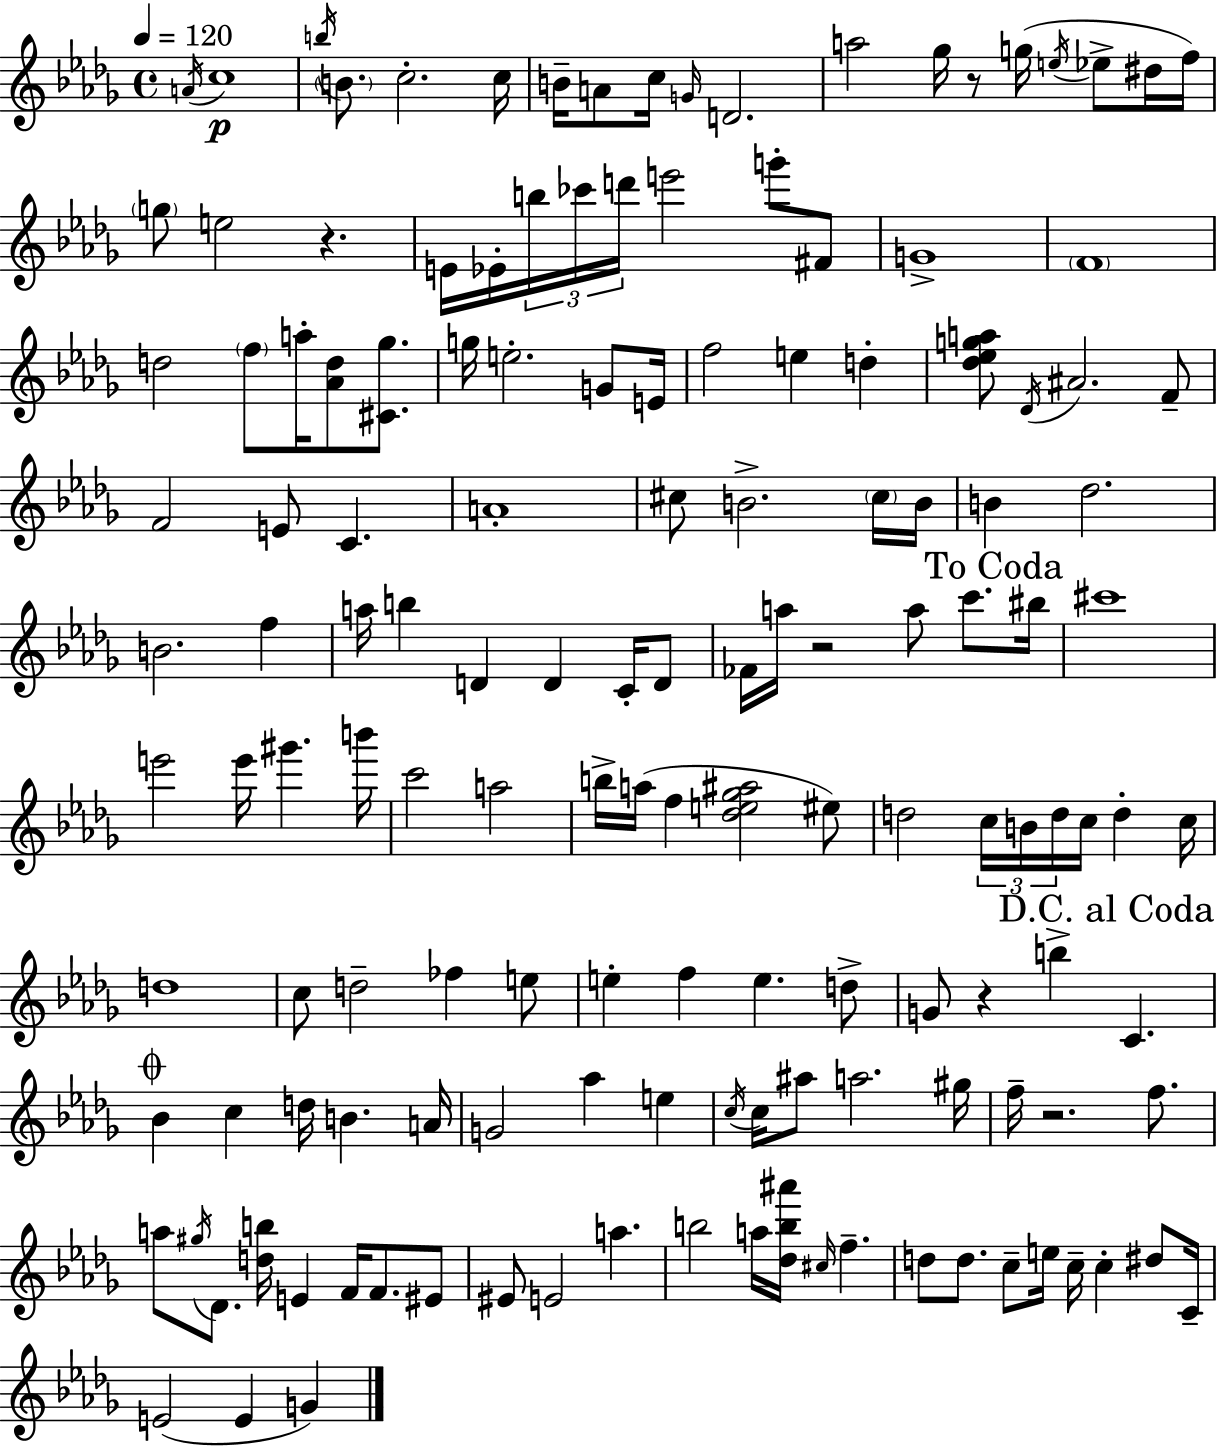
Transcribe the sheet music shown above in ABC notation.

X:1
T:
M:C
L:1/8
Q:1/4=120
K:Bbm
{/=A/2} !p!c8 | {/=b/2} =B3/2 .c6 c/2 | !tenuto!=B/2 =A c/2 {=G/2} =D6 | =a4 g/2 z (=g/2 {/=e/2} !accent!_e ^d/2 f/2) |
=g =e4 z3 | =E/2 ._E/2 (3=b/2 _c'/2 =d'/2 =e'4 .=g' ^F | !accent!=G8 | F8 |
=d4 f .=a/2 [_A=d] [^Cg]3/2 | =g/2 .=e6 =G =E/2 | f4 =e2 .=d2 | [de=g=a] {/D/2} ^A6 !tenuto!F |
F4 =E C3 | .=A8 | ^c !accent!=B6 ^c/2 =B/2 | =B2 d6 |
=B6 f2 | =a/2 =b2 =D2 =D2 .C/2 =D | _F/2 =a/2 z4 =a c'3/2 ^b/2 "^To Coda"| ^c'8 |
=e'4 =e'/2 ^g'3 =b'/2 | c'4 =a4 | !accent!=b/2 (=a/2 f2 [d=eg^a]4 ^e) | =d4 (3c/2 =B/2 =d/2 c/2 .=d2 c/2 |
=d8 | c !tenuto!=d4 _f2 =e | .=e2 f2 =e3 !accent!=d | =G z2 !accent!=b2 C3 "^D.C. al Coda"|
!coda!B2 c2 =d/2 =B3 =A/2 | =G4 a2 =e2 | {/c/2} c/2 ^a =a6 ^g/2 | !tenuto!f/2 z6 f3/2 |
=a {/^g/2} D3/2 [=d=b]/2 =E2 F/2 F3/2 ^E | ^E =E4 =a3 | =b4 =a/2 [d=b^a']/2 {^c/2} !tenuto!f3 | =d =d3/2 !tenuto!c =e/2 !tenuto!c/2 .c2 ^d !tenuto!C/2 |
(=E4 =E2 =G2) |]